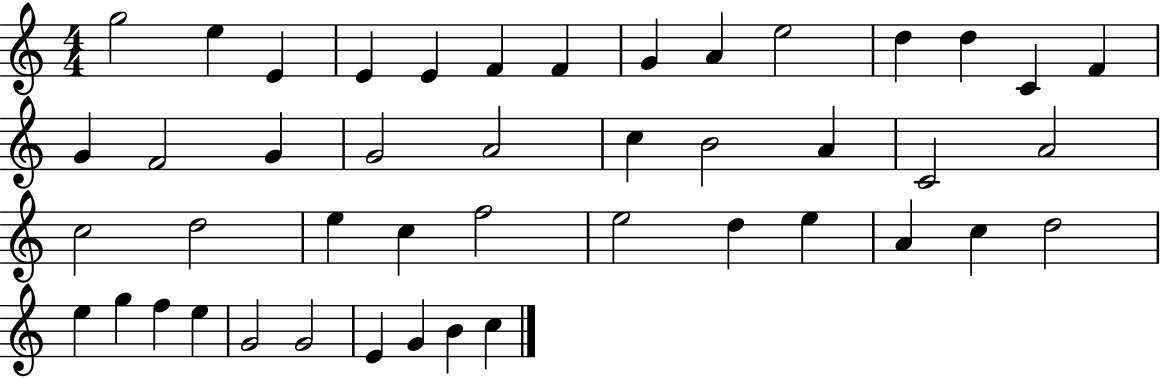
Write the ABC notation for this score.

X:1
T:
M:4/4
L:1/8
K:C
g4 e2 E2 | E2 E2 F2 F2 | G2 A2 e4 | d2 d2 C2 F2 |
G2 F4 G2 | G4 A4 | c2 B4 A2 | C4 A4 |
c4 d4 | e2 c2 f4 | e4 d2 e2 | A2 c2 d4 |
e2 g2 f2 e2 | G4 G4 | E2 G2 B2 c2 |]